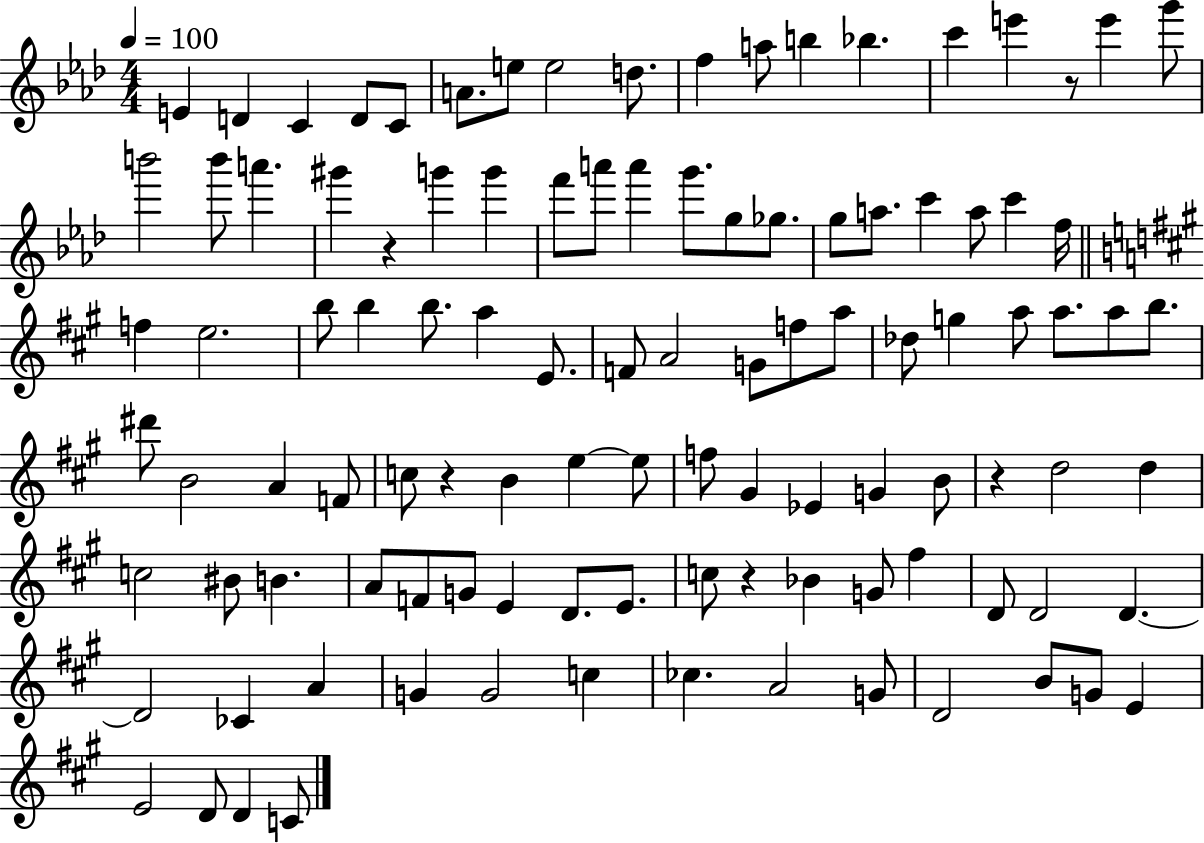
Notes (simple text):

E4/q D4/q C4/q D4/e C4/e A4/e. E5/e E5/h D5/e. F5/q A5/e B5/q Bb5/q. C6/q E6/q R/e E6/q G6/e B6/h B6/e A6/q. G#6/q R/q G6/q G6/q F6/e A6/e A6/q G6/e. G5/e Gb5/e. G5/e A5/e. C6/q A5/e C6/q F5/s F5/q E5/h. B5/e B5/q B5/e. A5/q E4/e. F4/e A4/h G4/e F5/e A5/e Db5/e G5/q A5/e A5/e. A5/e B5/e. D#6/e B4/h A4/q F4/e C5/e R/q B4/q E5/q E5/e F5/e G#4/q Eb4/q G4/q B4/e R/q D5/h D5/q C5/h B#4/e B4/q. A4/e F4/e G4/e E4/q D4/e. E4/e. C5/e R/q Bb4/q G4/e F#5/q D4/e D4/h D4/q. D4/h Cb4/q A4/q G4/q G4/h C5/q Cb5/q. A4/h G4/e D4/h B4/e G4/e E4/q E4/h D4/e D4/q C4/e